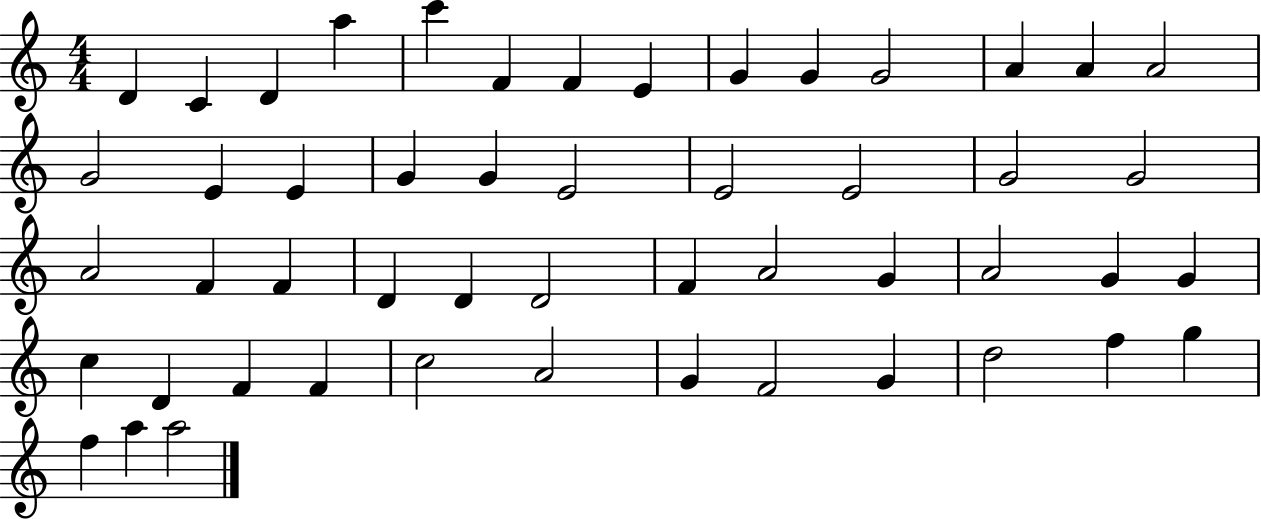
X:1
T:
M:4/4
L:1/8
K:C
D2 C2 D2 a2 | c'2 F2 F2 E2 | G2 G2 G4 | A2 A2 A4 |
G4 E2 E2 | G2 G2 E4 | E4 E4 | G4 G4 |
A4 F2 F2 | D2 D2 D4 | F2 A4 G2 | A4 G2 G2 |
c2 D2 F2 F2 | c4 A4 | G2 F4 G2 | d4 f2 g2 |
f2 a2 a4 |]